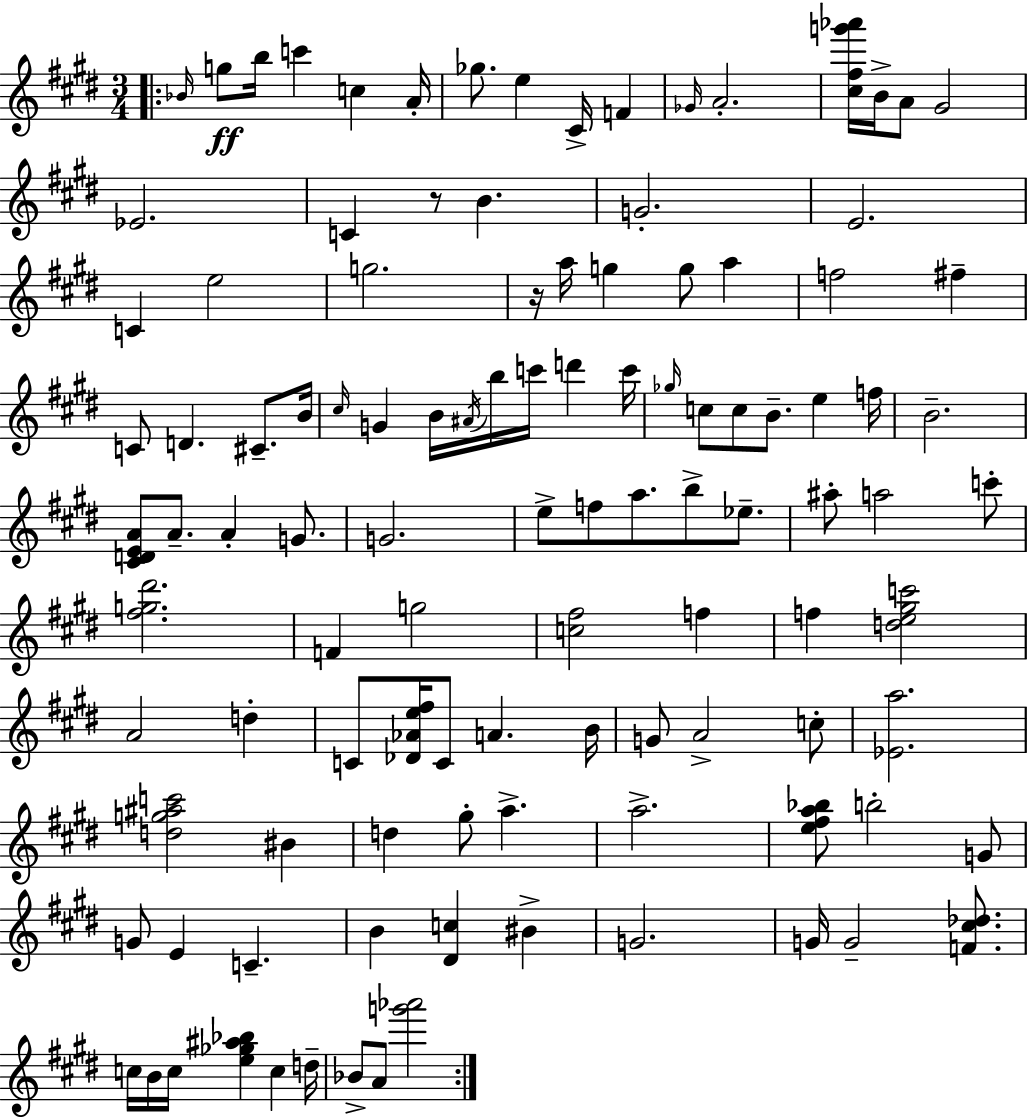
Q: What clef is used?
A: treble